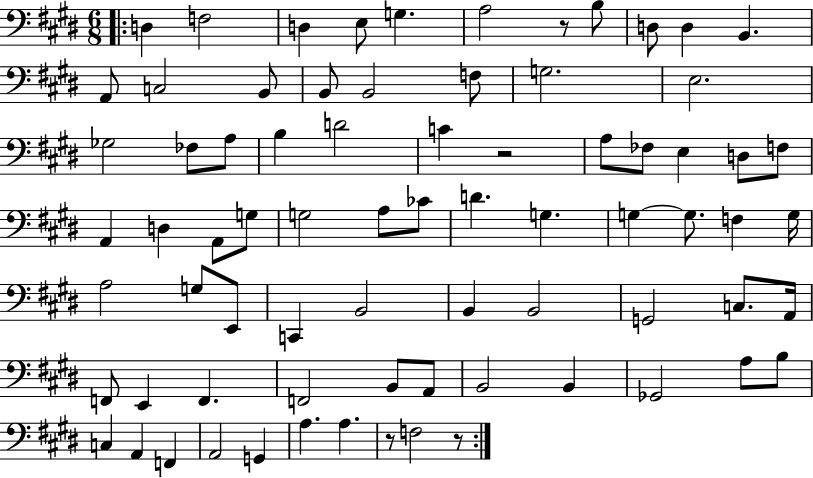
D3/q F3/h D3/q E3/e G3/q. A3/h R/e B3/e D3/e D3/q B2/q. A2/e C3/h B2/e B2/e B2/h F3/e G3/h. E3/h. Gb3/h Fb3/e A3/e B3/q D4/h C4/q R/h A3/e Fb3/e E3/q D3/e F3/e A2/q D3/q A2/e G3/e G3/h A3/e Cb4/e D4/q. G3/q. G3/q G3/e. F3/q G3/s A3/h G3/e E2/e C2/q B2/h B2/q B2/h G2/h C3/e. A2/s F2/e E2/q F2/q. F2/h B2/e A2/e B2/h B2/q Gb2/h A3/e B3/e C3/q A2/q F2/q A2/h G2/q A3/q. A3/q. R/e F3/h R/e